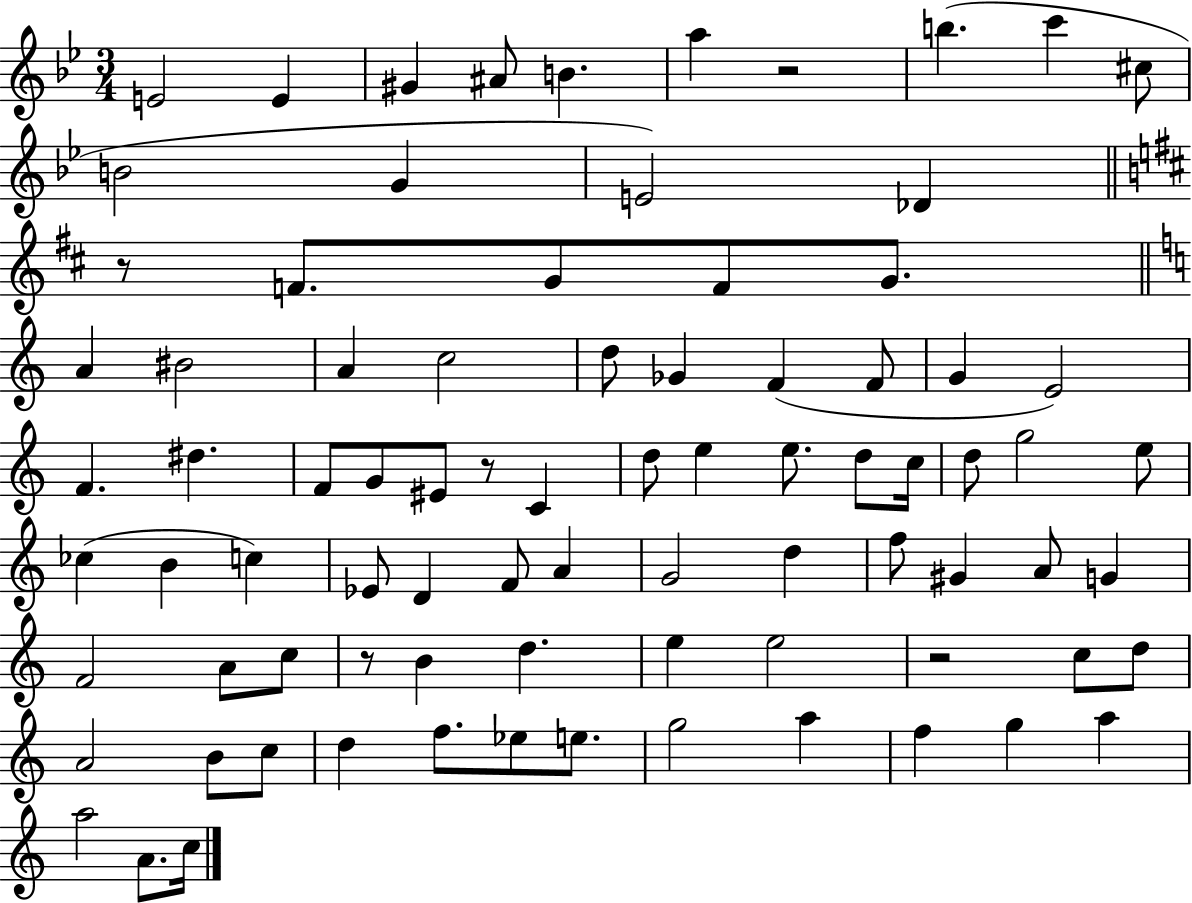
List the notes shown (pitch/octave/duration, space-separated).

E4/h E4/q G#4/q A#4/e B4/q. A5/q R/h B5/q. C6/q C#5/e B4/h G4/q E4/h Db4/q R/e F4/e. G4/e F4/e G4/e. A4/q B#4/h A4/q C5/h D5/e Gb4/q F4/q F4/e G4/q E4/h F4/q. D#5/q. F4/e G4/e E#4/e R/e C4/q D5/e E5/q E5/e. D5/e C5/s D5/e G5/h E5/e Cb5/q B4/q C5/q Eb4/e D4/q F4/e A4/q G4/h D5/q F5/e G#4/q A4/e G4/q F4/h A4/e C5/e R/e B4/q D5/q. E5/q E5/h R/h C5/e D5/e A4/h B4/e C5/e D5/q F5/e. Eb5/e E5/e. G5/h A5/q F5/q G5/q A5/q A5/h A4/e. C5/s